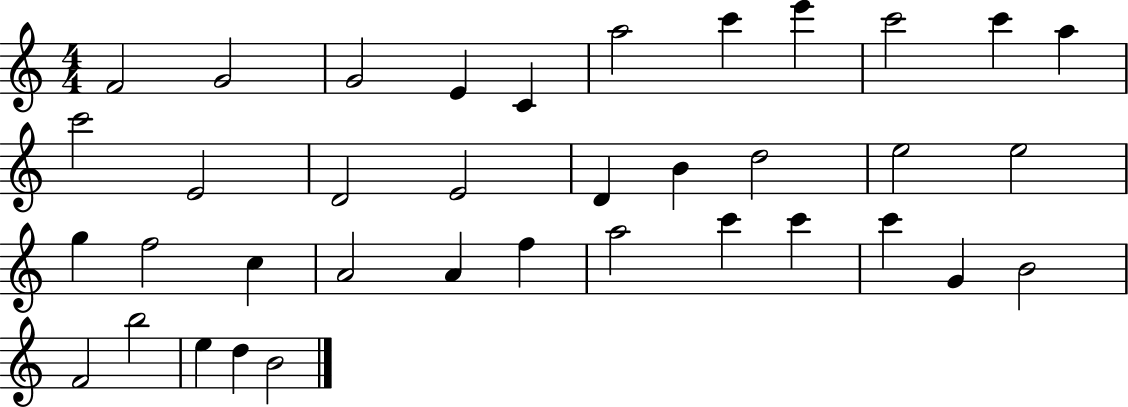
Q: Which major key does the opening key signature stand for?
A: C major